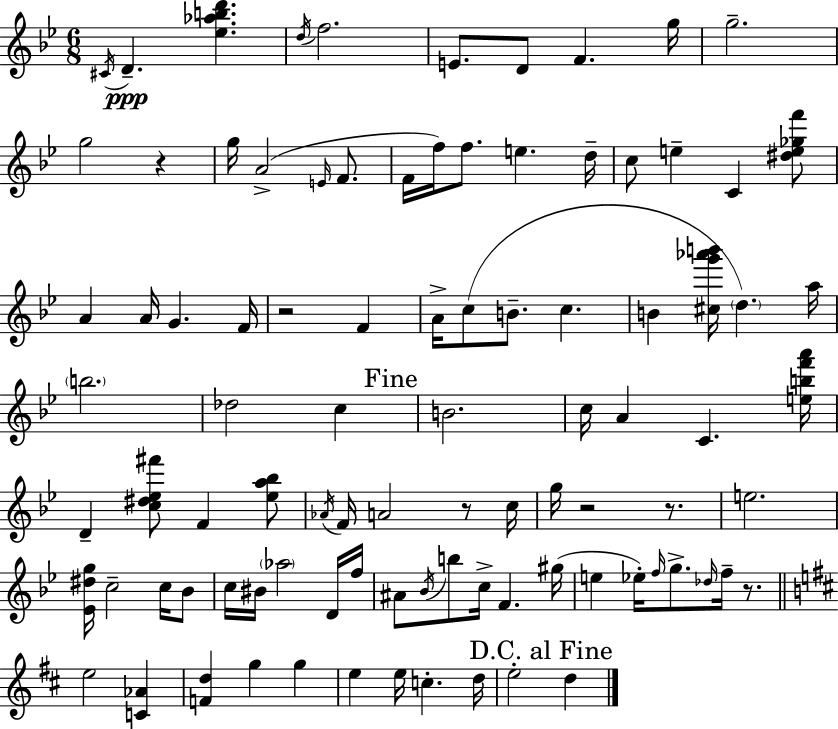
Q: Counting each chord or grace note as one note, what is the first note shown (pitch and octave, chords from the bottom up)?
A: C#4